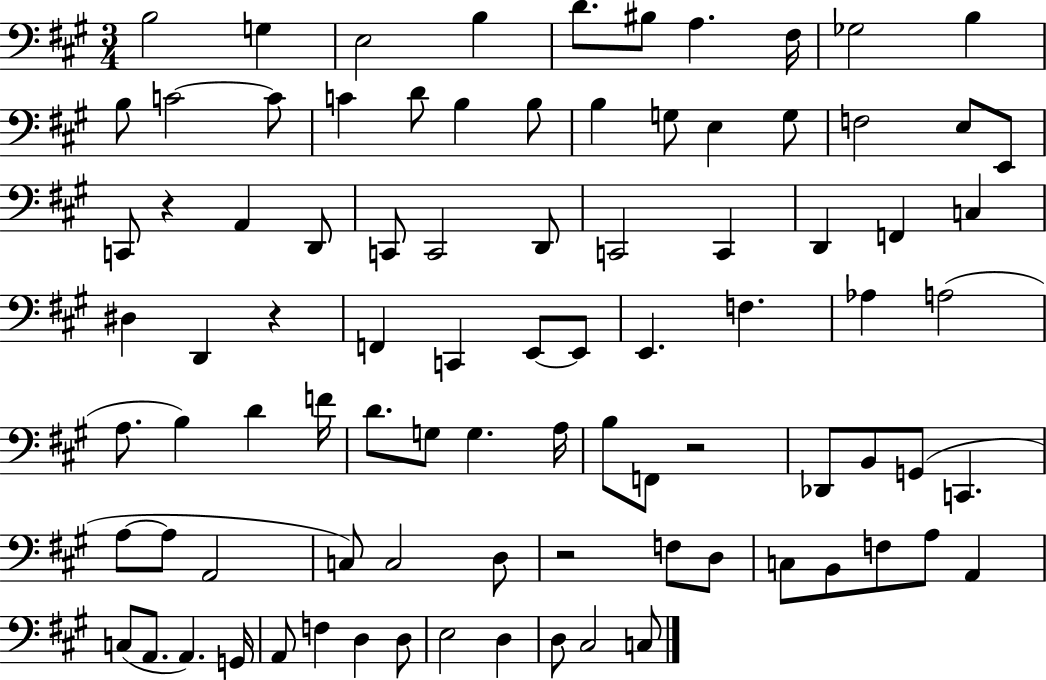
B3/h G3/q E3/h B3/q D4/e. B#3/e A3/q. F#3/s Gb3/h B3/q B3/e C4/h C4/e C4/q D4/e B3/q B3/e B3/q G3/e E3/q G3/e F3/h E3/e E2/e C2/e R/q A2/q D2/e C2/e C2/h D2/e C2/h C2/q D2/q F2/q C3/q D#3/q D2/q R/q F2/q C2/q E2/e E2/e E2/q. F3/q. Ab3/q A3/h A3/e. B3/q D4/q F4/s D4/e. G3/e G3/q. A3/s B3/e F2/e R/h Db2/e B2/e G2/e C2/q. A3/e A3/e A2/h C3/e C3/h D3/e R/h F3/e D3/e C3/e B2/e F3/e A3/e A2/q C3/e A2/e. A2/q. G2/s A2/e F3/q D3/q D3/e E3/h D3/q D3/e C#3/h C3/e